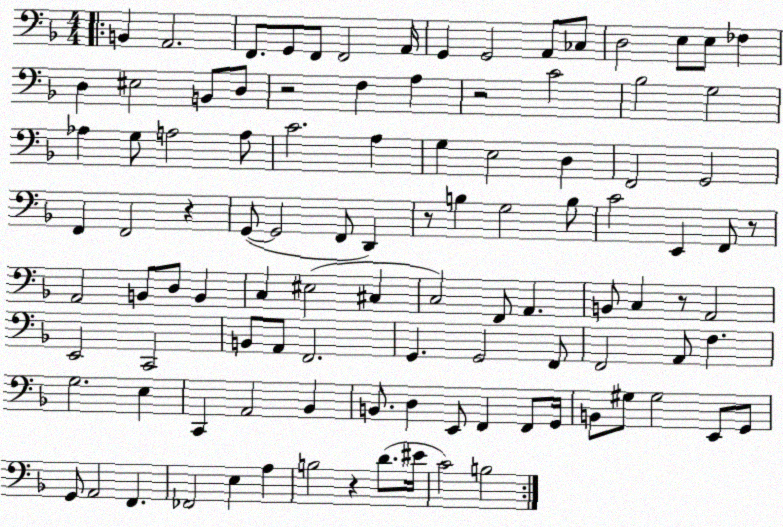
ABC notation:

X:1
T:
M:4/4
L:1/8
K:F clef=bass
|: =B,,2 A,,6 | F,,3/2 G,, F,, F,,4 A,,/2 | G,,2 G,,4 A,, _C, | D,4 E, E, _F,2 |
D,2 ^E,4 =B,, D, | z4 F,2 A,2 | z4 C4 | B,4 G,4 |
_A,2 G, =A,4 =A, | C6 A,2 | G,2 E,4 D,2 | F,,4 G,,4 |
F,,2 F,,4 z2 | (G,,- G,,4 F,, D,,2) | z =B,2 G,4 =B, | C4 E,,2 F,, z |
A,,4 =B,, D, =B,,2 | C,2 (^E,4 ^C,2 | C,4) F,, A,,3 | =B,, C,2 z A,,4 |
E,,4 C,,4 | =B,, A,, F,,6 | G,,3 G,,4 F,, | F,,4 A,, F,3 |
G,6 E,2 | C,,2 A,,4 B,,2 | =B,,3/2 D,2 E,, F,,2 F,, G,,/2 | =B,, ^G, ^G,4 E,, =G,, |
G,, A,,4 F,,3 | _F,,4 E,2 A,2 | =B,4 z2 (D3/2 ^E/2 | C4) =B,4 :|